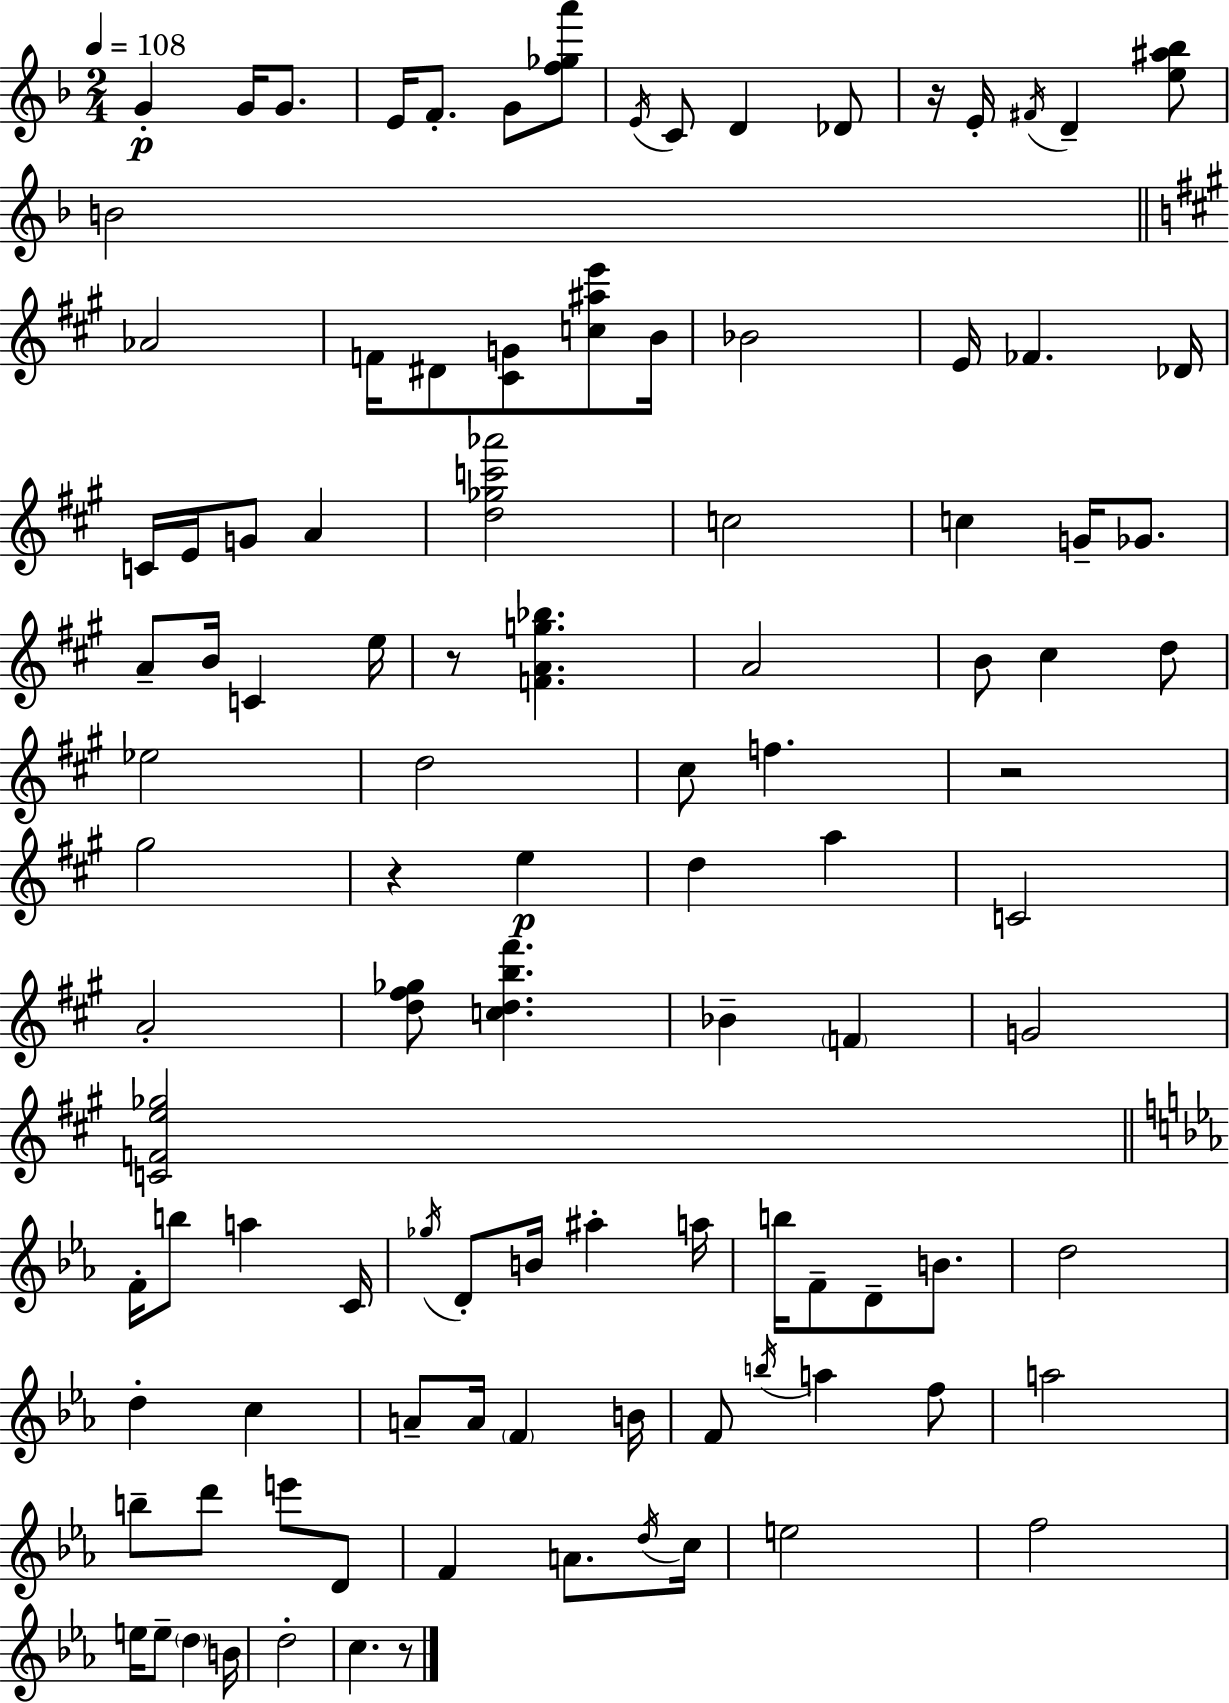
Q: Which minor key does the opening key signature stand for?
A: D minor